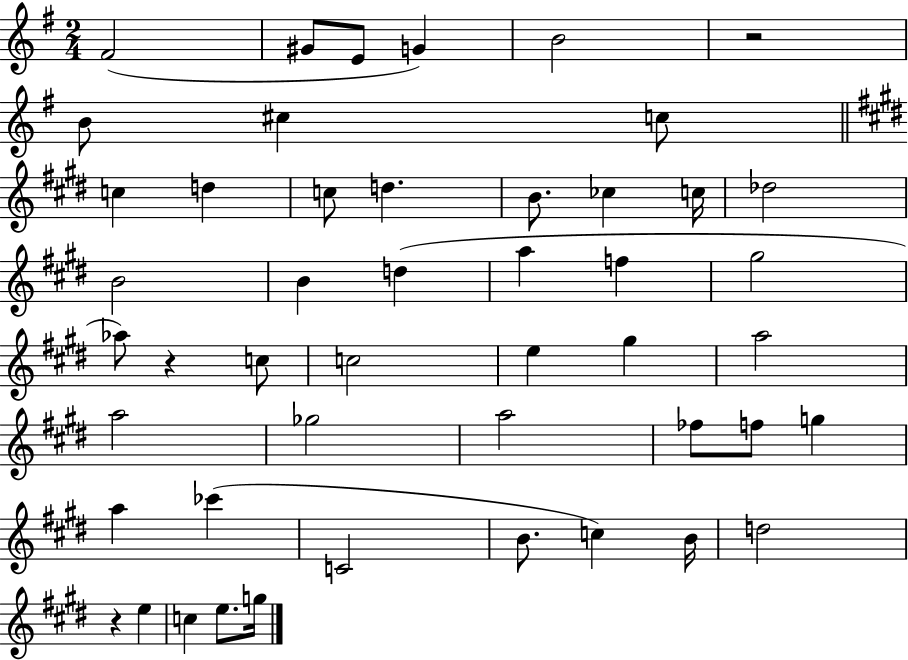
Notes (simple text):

F#4/h G#4/e E4/e G4/q B4/h R/h B4/e C#5/q C5/e C5/q D5/q C5/e D5/q. B4/e. Cb5/q C5/s Db5/h B4/h B4/q D5/q A5/q F5/q G#5/h Ab5/e R/q C5/e C5/h E5/q G#5/q A5/h A5/h Gb5/h A5/h Fb5/e F5/e G5/q A5/q Cb6/q C4/h B4/e. C5/q B4/s D5/h R/q E5/q C5/q E5/e. G5/s